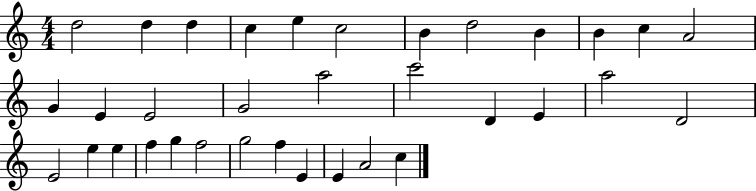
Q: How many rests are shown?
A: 0